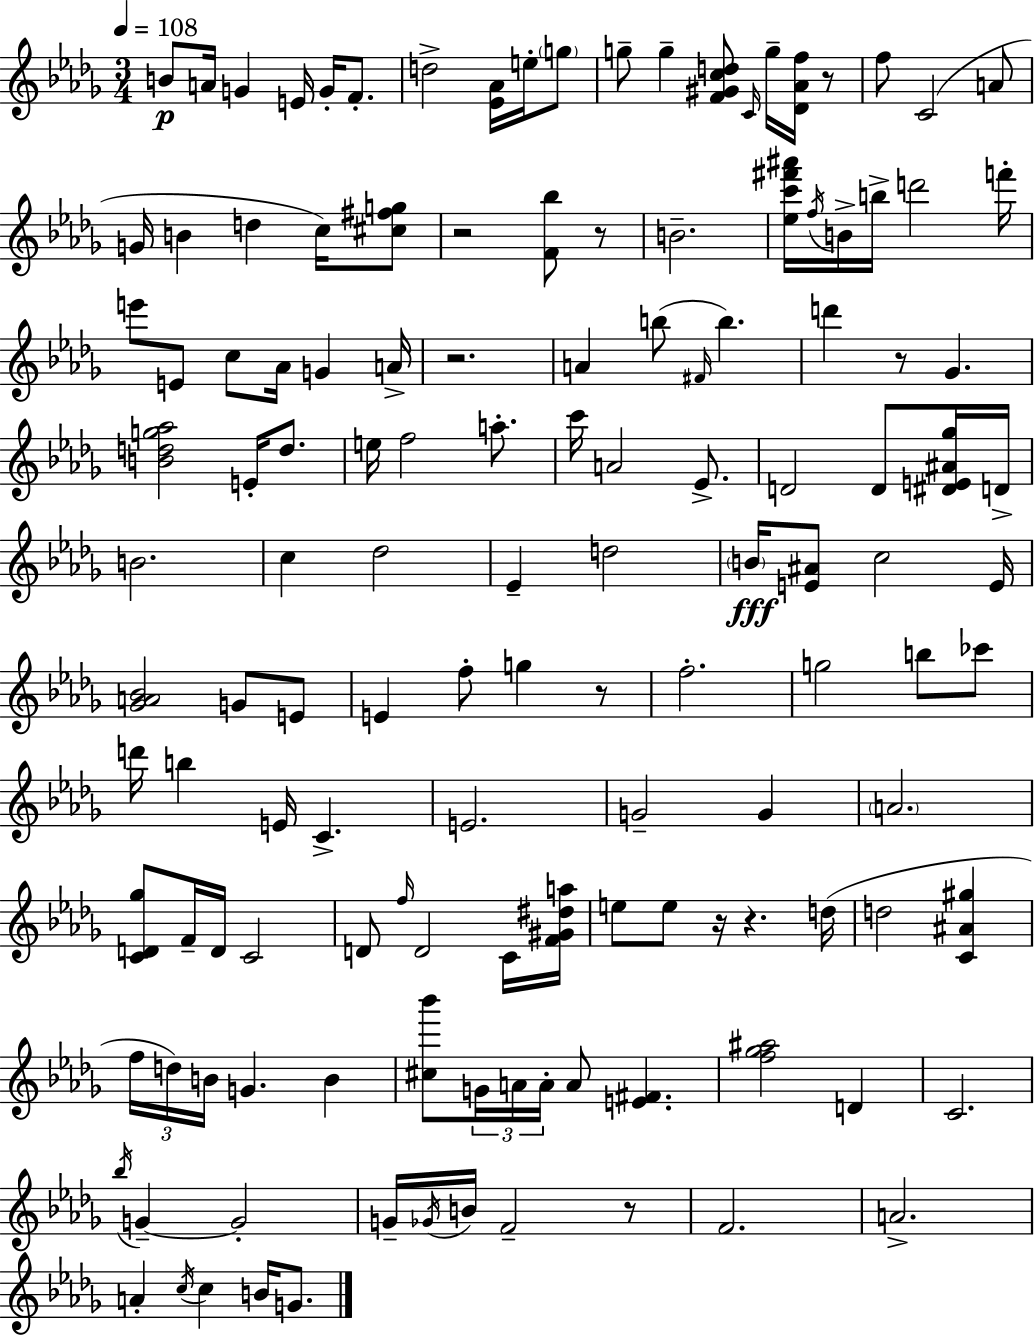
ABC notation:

X:1
T:
M:3/4
L:1/8
Q:1/4=108
K:Bbm
!p!=B =A/2 =G2 =E/2 .=G/2 .F3/2 | !accent!=d4 [EA]/2 .=e/2 =g | !tenuto!=g !tenuto!=g2 [F^Gc=d] {C/2} !tenuto!=g/2 [_DAf]/2 z | f (C4 =A |
=G/2 =B2 =d2 c/2) [^c^f=g] | z4 [Fb] z | !tenuto!=B6 | [ec'^f'^a']/2 {/=f/2} !accent!=B/2 !accent!=b/2 =d'4 .=f'/2 |
=e' =E c A/2 =G2 !accent!=A/2 | z6 | =A2 (=b {^F/2} =b3) | =d'2 z G3 |
[=B=d=ga]4 .=E/2 =d3/2 | =e/2 f4 .=a3/2 | c'/2 =A4 !accent!E3/2 | =D4 =D [^D=E^Ag]/2 !accent!=D/2 |
=B6 | c2 d4 | !tenuto!E2 =d4 | !fff!=B/2 [=E^A] c4 =E/2 |
[G=AB]4 =G =E | =E2 .f =g2 z | .f6 | =g4 =b _c' |
=d'/2 =b2 =E/2 !accent!C3 | =E6 | !tenuto!=G4 =G2 | =A6 |
[C=Dg] !tenuto!F/2 =D/2 C4 | =D {f/2} =D4 C/2 [F^G^d=a]/2 | =e =e z/2 z3 (=d/2 | =d4 [C^A^g]2 |
(3f/2 =d/2) =B/2 =G3 =B2 | [^cb'] (3=G/2 =A/2 .=A/2 =A [=E^F]3 | [fg^a]4 =D2 | C6 |
{/b/2} !tenuto!=G2- .=G4 | !tenuto!=G/2 {/_G/2} =B/2 !tenuto!F4 z | F6 | !accent!=A6 |
.=A2 {/c/2} c2 =B/2 =G3/2 |]